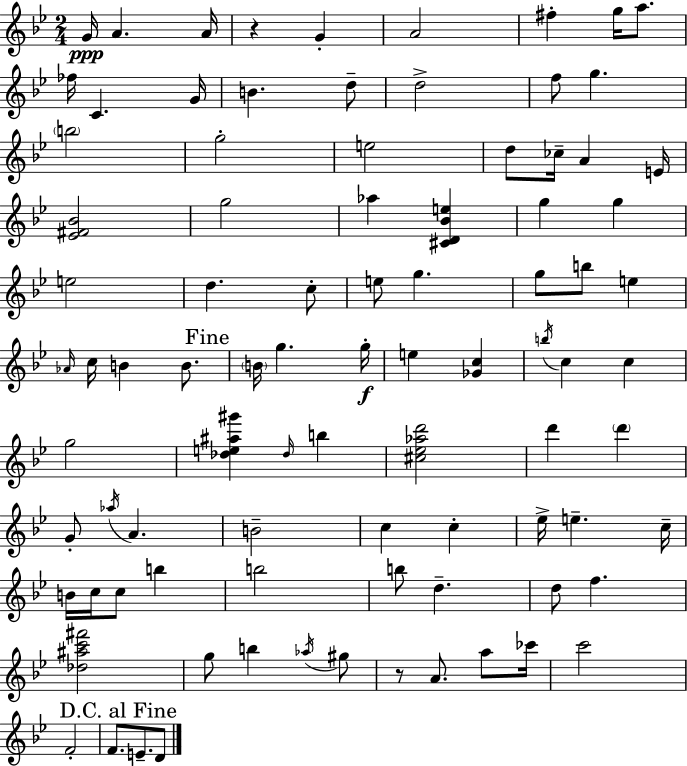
G4/s A4/q. A4/s R/q G4/q A4/h F#5/q G5/s A5/e. Fb5/s C4/q. G4/s B4/q. D5/e D5/h F5/e G5/q. B5/h G5/h E5/h D5/e Cb5/s A4/q E4/s [Eb4,F#4,Bb4]/h G5/h Ab5/q [C#4,D4,Bb4,E5]/q G5/q G5/q E5/h D5/q. C5/e E5/e G5/q. G5/e B5/e E5/q {Ab4/s} C5/s B4/q B4/e. B4/s G5/q. G5/s E5/q [Gb4,C5]/q {B5/s} C5/q C5/q G5/h [Db5,E5,A#5,G#6]/q {Db5/s} B5/q [C#5,Eb5,Ab5,D6]/h D6/q D6/q G4/e {Ab5/s} A4/q. B4/h C5/q C5/q Eb5/s E5/q. C5/s B4/s C5/s C5/e B5/q B5/h B5/e D5/q. D5/e F5/q. [Db5,A#5,C6,F#6]/h G5/e B5/q {Ab5/s} G#5/e R/e A4/e. A5/e Cb6/s C6/h F4/h F4/e. E4/e. D4/e